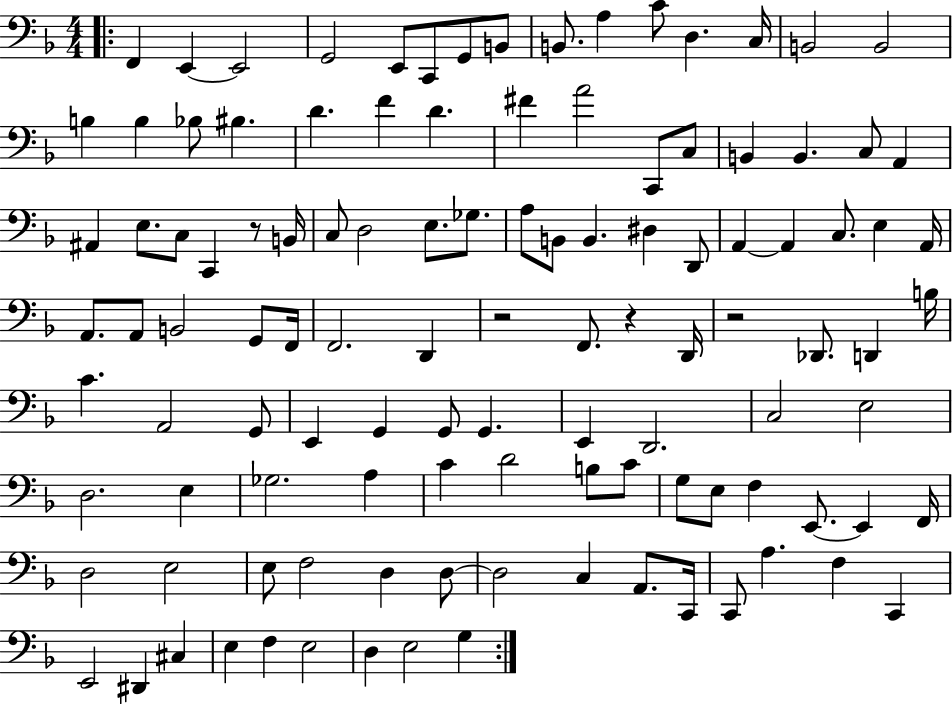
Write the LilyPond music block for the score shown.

{
  \clef bass
  \numericTimeSignature
  \time 4/4
  \key f \major
  \repeat volta 2 { \bar ".|:" f,4 e,4~ e,2 | g,2 e,8 c,8 g,8 b,8 | b,8. a4 c'8 d4. c16 | b,2 b,2 | \break b4 b4 bes8 bis4. | d'4. f'4 d'4. | fis'4 a'2 c,8 c8 | b,4 b,4. c8 a,4 | \break ais,4 e8. c8 c,4 r8 b,16 | c8 d2 e8. ges8. | a8 b,8 b,4. dis4 d,8 | a,4~ a,4 c8. e4 a,16 | \break a,8. a,8 b,2 g,8 f,16 | f,2. d,4 | r2 f,8. r4 d,16 | r2 des,8. d,4 b16 | \break c'4. a,2 g,8 | e,4 g,4 g,8 g,4. | e,4 d,2. | c2 e2 | \break d2. e4 | ges2. a4 | c'4 d'2 b8 c'8 | g8 e8 f4 e,8.~ e,4 f,16 | \break d2 e2 | e8 f2 d4 d8~ | d2 c4 a,8. c,16 | c,8 a4. f4 c,4 | \break e,2 dis,4 cis4 | e4 f4 e2 | d4 e2 g4 | }
}